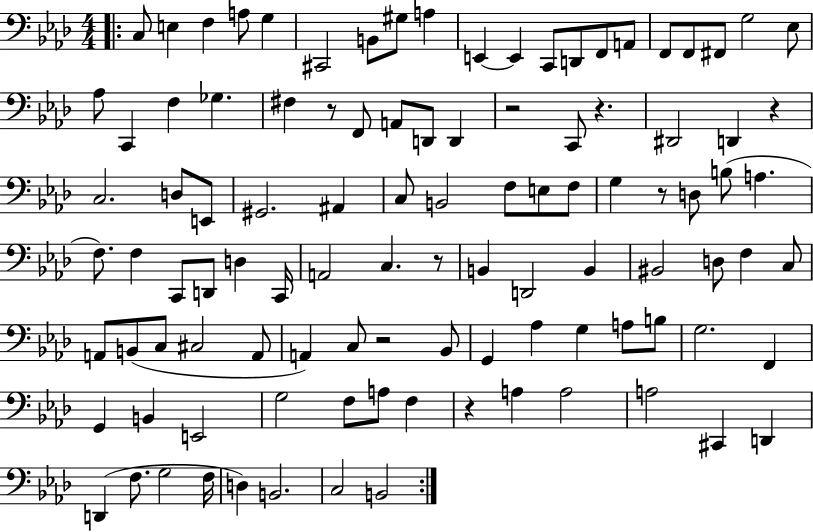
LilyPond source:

{
  \clef bass
  \numericTimeSignature
  \time 4/4
  \key aes \major
  \repeat volta 2 { \bar ".|:" c8 e4 f4 a8 g4 | cis,2 b,8 gis8 a4 | e,4~ e,4 c,8 d,8 f,8 a,8 | f,8 f,8 fis,8 g2 ees8 | \break aes8 c,4 f4 ges4. | fis4 r8 f,8 a,8 d,8 d,4 | r2 c,8 r4. | dis,2 d,4 r4 | \break c2. d8 e,8 | gis,2. ais,4 | c8 b,2 f8 e8 f8 | g4 r8 d8 b8( a4. | \break f8.) f4 c,8 d,8 d4 c,16 | a,2 c4. r8 | b,4 d,2 b,4 | bis,2 d8 f4 c8 | \break a,8 b,8( c8 cis2 a,8 | a,4) c8 r2 bes,8 | g,4 aes4 g4 a8 b8 | g2. f,4 | \break g,4 b,4 e,2 | g2 f8 a8 f4 | r4 a4 a2 | a2 cis,4 d,4 | \break d,4( f8. g2 f16 | d4) b,2. | c2 b,2 | }
}